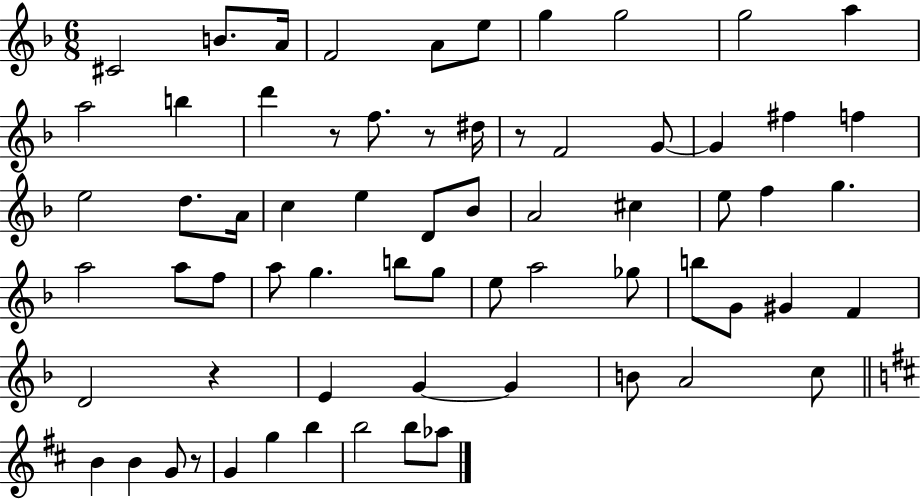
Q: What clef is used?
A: treble